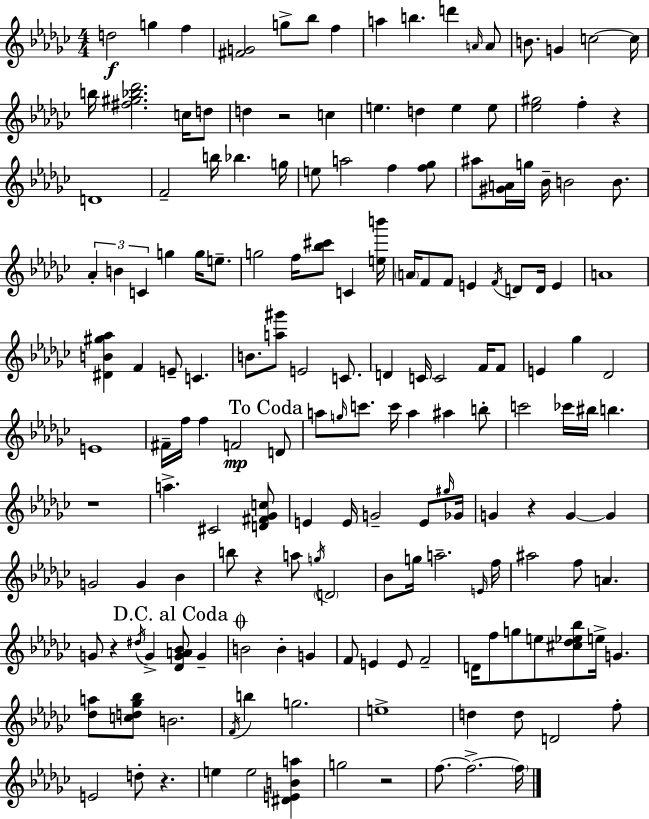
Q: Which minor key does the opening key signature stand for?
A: Eb minor